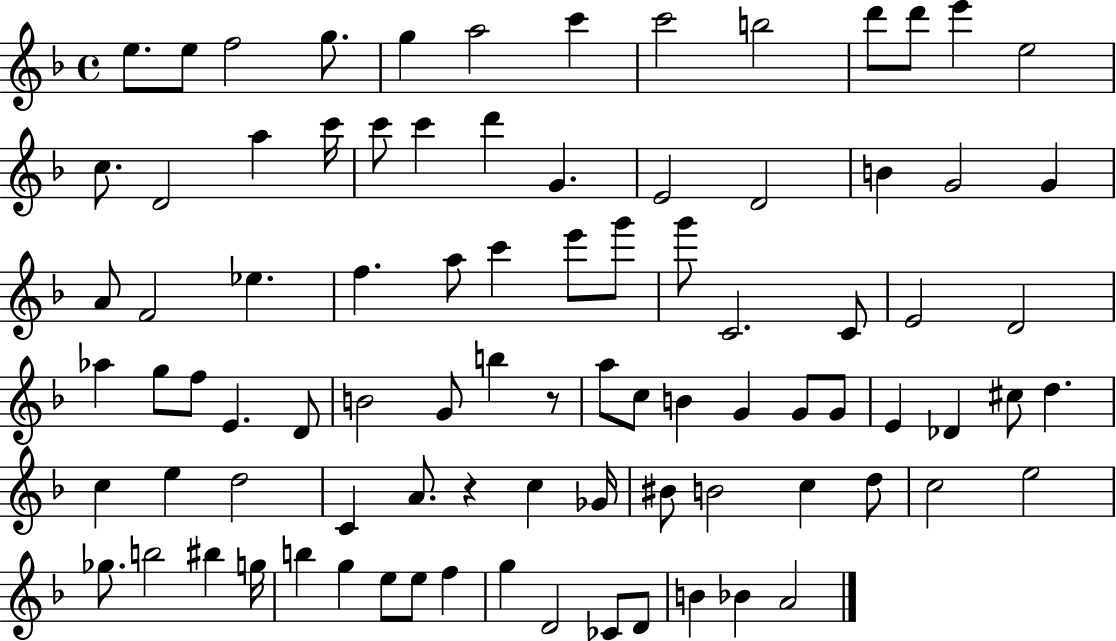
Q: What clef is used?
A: treble